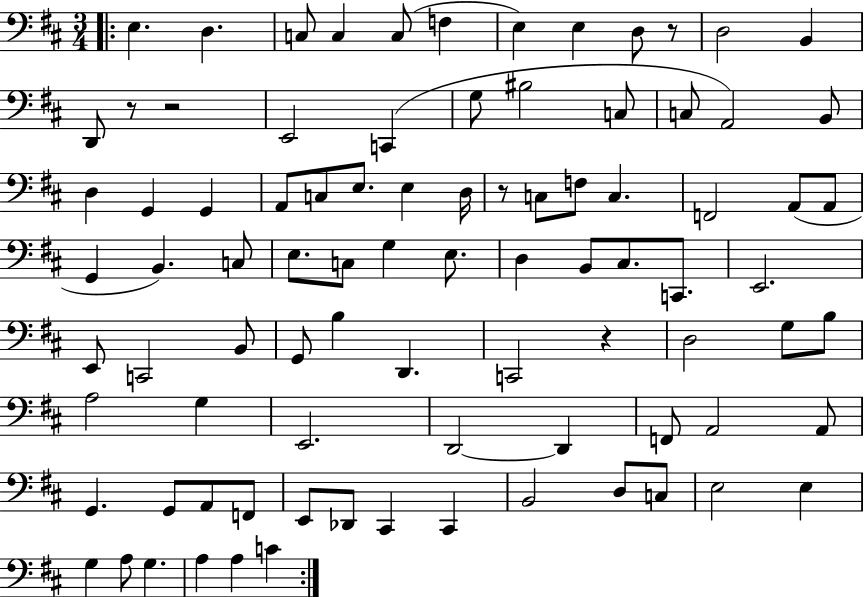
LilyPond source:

{
  \clef bass
  \numericTimeSignature
  \time 3/4
  \key d \major
  \repeat volta 2 { \bar ".|:" e4. d4. | c8 c4 c8( f4 | e4) e4 d8 r8 | d2 b,4 | \break d,8 r8 r2 | e,2 c,4( | g8 bis2 c8 | c8 a,2) b,8 | \break d4 g,4 g,4 | a,8 c8 e8. e4 d16 | r8 c8 f8 c4. | f,2 a,8( a,8 | \break g,4 b,4.) c8 | e8. c8 g4 e8. | d4 b,8 cis8. c,8. | e,2. | \break e,8 c,2 b,8 | g,8 b4 d,4. | c,2 r4 | d2 g8 b8 | \break a2 g4 | e,2. | d,2~ d,4 | f,8 a,2 a,8 | \break g,4. g,8 a,8 f,8 | e,8 des,8 cis,4 cis,4 | b,2 d8 c8 | e2 e4 | \break g4 a8 g4. | a4 a4 c'4 | }
}